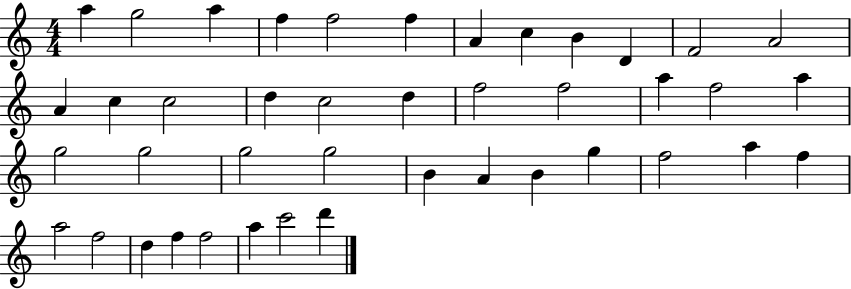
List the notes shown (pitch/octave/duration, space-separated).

A5/q G5/h A5/q F5/q F5/h F5/q A4/q C5/q B4/q D4/q F4/h A4/h A4/q C5/q C5/h D5/q C5/h D5/q F5/h F5/h A5/q F5/h A5/q G5/h G5/h G5/h G5/h B4/q A4/q B4/q G5/q F5/h A5/q F5/q A5/h F5/h D5/q F5/q F5/h A5/q C6/h D6/q